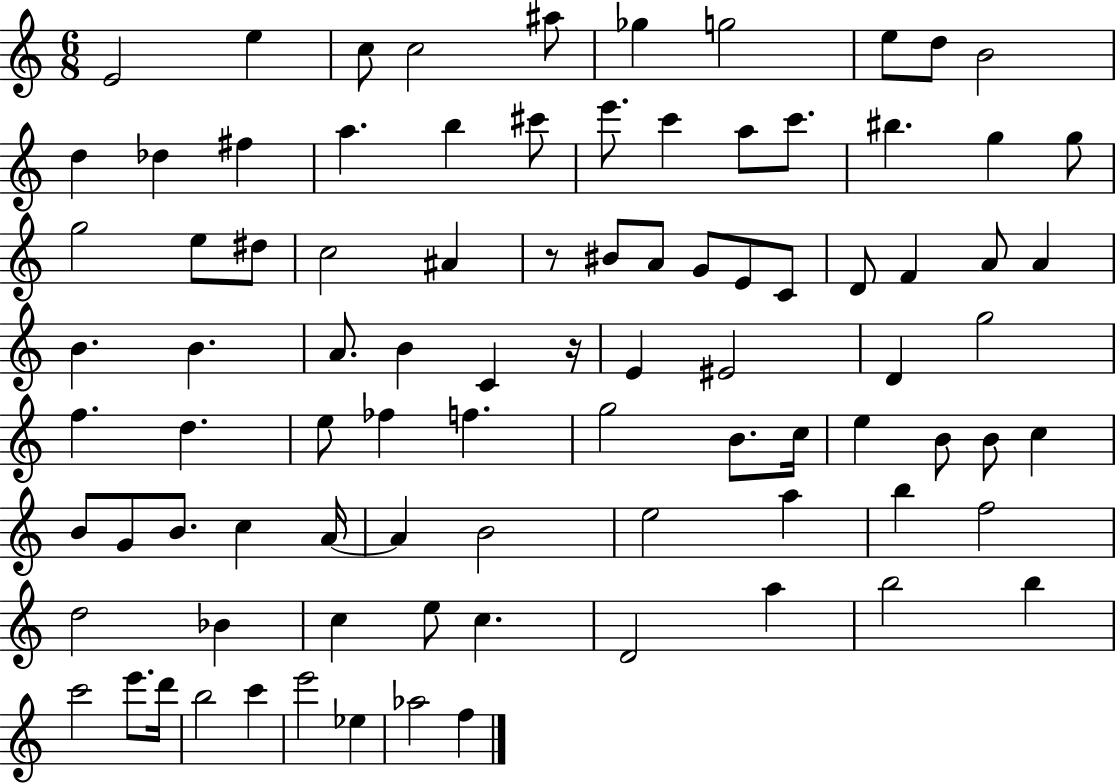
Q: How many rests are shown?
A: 2